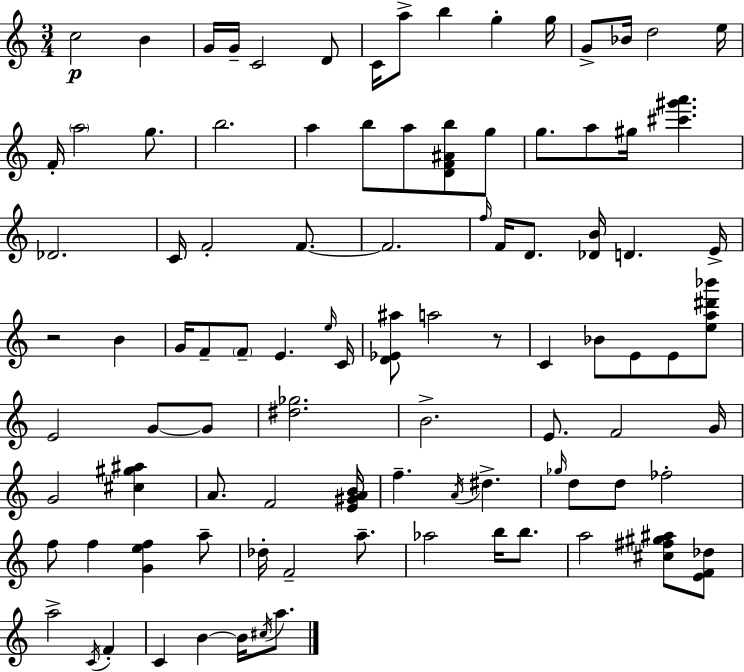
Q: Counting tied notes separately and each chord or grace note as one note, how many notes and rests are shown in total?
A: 96